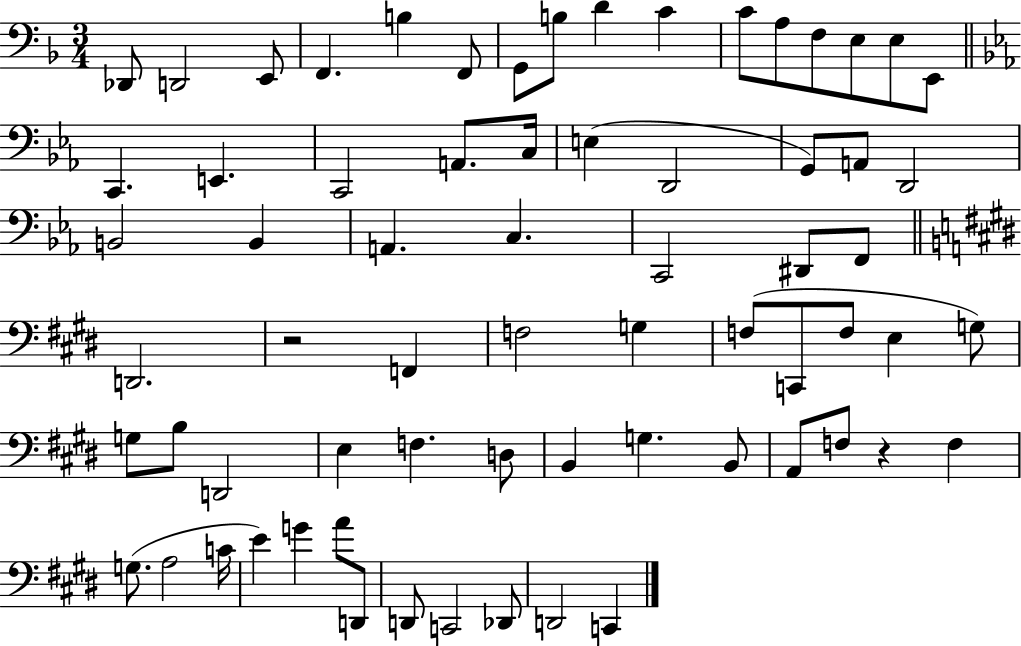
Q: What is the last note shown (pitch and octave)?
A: C2